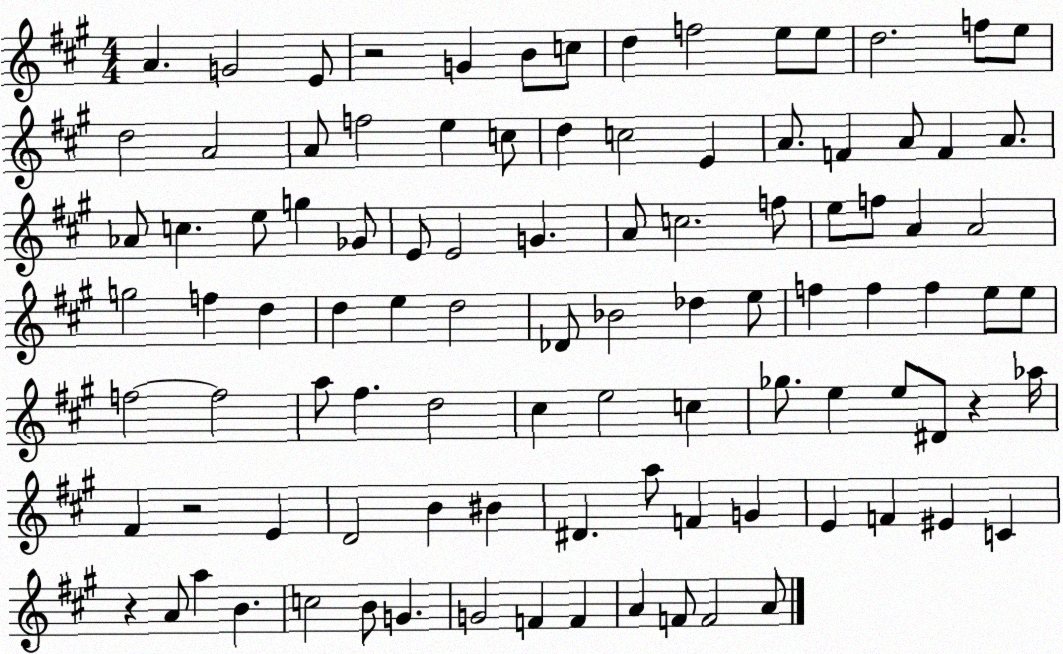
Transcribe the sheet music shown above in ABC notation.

X:1
T:
M:4/4
L:1/8
K:A
A3 =G4 E | z4 =G2 B =c | d2 =f4 e e | d6 =f e |
d4 A4 | A =f4 e2 =c | d2 =c4 E2 | A3/2 =F2 A =F2 A3/2 |
_A =c3 e =g2 _G | E E4 =G3 | A =c6 =f | e =f A2 A4 |
=g4 =f2 d2 | d2 e2 d4 | _D _B4 _d2 e | =f2 =f2 =f2 e e |
=f4- =f4 | a f3 d4 | c2 e4 =c2 | _g3/2 e2 e ^D z2 _a/2 |
F2 z4 E2 | D4 B2 ^B2 | ^D3 a =F2 =G2 | E2 =F2 ^E2 =C2 |
z2 A a2 B3 | =c4 B =G3 | =G4 =F2 =F2 | A2 =F =F4 A |]